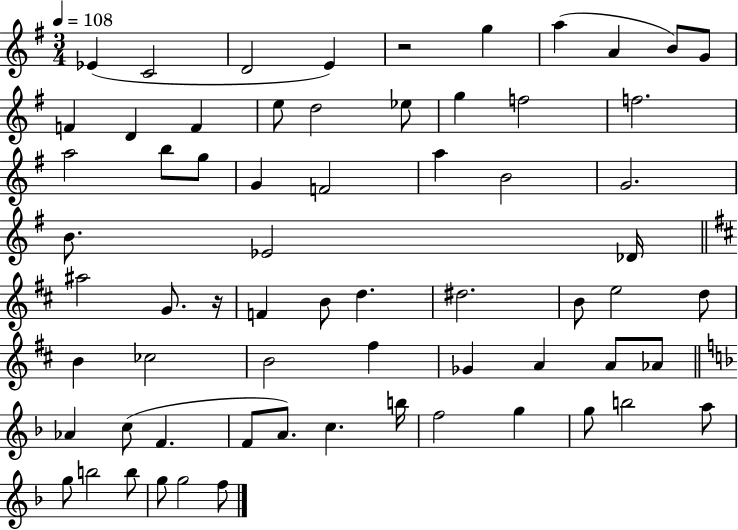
Eb4/q C4/h D4/h E4/q R/h G5/q A5/q A4/q B4/e G4/e F4/q D4/q F4/q E5/e D5/h Eb5/e G5/q F5/h F5/h. A5/h B5/e G5/e G4/q F4/h A5/q B4/h G4/h. B4/e. Eb4/h Db4/s A#5/h G4/e. R/s F4/q B4/e D5/q. D#5/h. B4/e E5/h D5/e B4/q Cb5/h B4/h F#5/q Gb4/q A4/q A4/e Ab4/e Ab4/q C5/e F4/q. F4/e A4/e. C5/q. B5/s F5/h G5/q G5/e B5/h A5/e G5/e B5/h B5/e G5/e G5/h F5/e